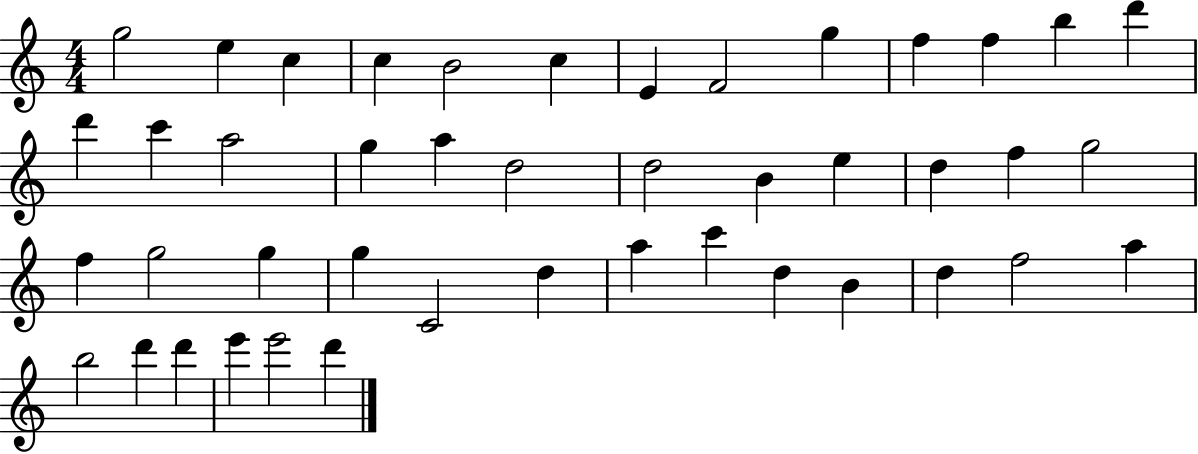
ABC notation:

X:1
T:
M:4/4
L:1/8
K:C
g4 e2 c2 | c2 B4 c2 | E2 F4 g2 | f2 f2 b2 d'2 |
d'2 c'2 a4 | g2 a2 d4 | d4 B2 e2 | d2 f2 g4 |
f2 g4 g2 | g2 C4 d2 | a2 c'2 d2 B2 | d2 f4 a2 |
b4 d'2 d'2 | e'2 e'4 d'2 |]